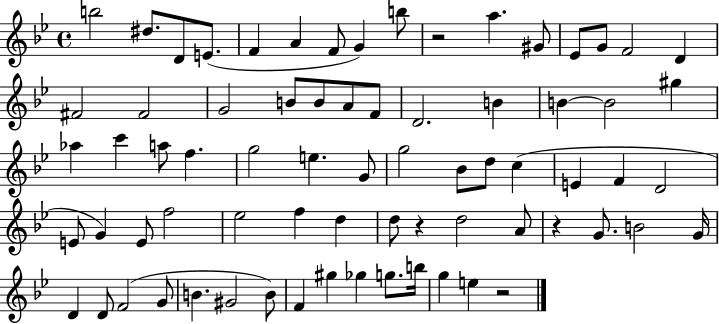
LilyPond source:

{
  \clef treble
  \time 4/4
  \defaultTimeSignature
  \key bes \major
  b''2 dis''8. d'8 e'8.( | f'4 a'4 f'8 g'4) b''8 | r2 a''4. gis'8 | ees'8 g'8 f'2 d'4 | \break fis'2 fis'2 | g'2 b'8 b'8 a'8 f'8 | d'2. b'4 | b'4~ b'2 gis''4 | \break aes''4 c'''4 a''8 f''4. | g''2 e''4. g'8 | g''2 bes'8 d''8 c''4( | e'4 f'4 d'2 | \break e'8 g'4) e'8 f''2 | ees''2 f''4 d''4 | d''8 r4 d''2 a'8 | r4 g'8. b'2 g'16 | \break d'4 d'8 f'2( g'8 | b'4. gis'2 b'8) | f'4 gis''4 ges''4 g''8. b''16 | g''4 e''4 r2 | \break \bar "|."
}